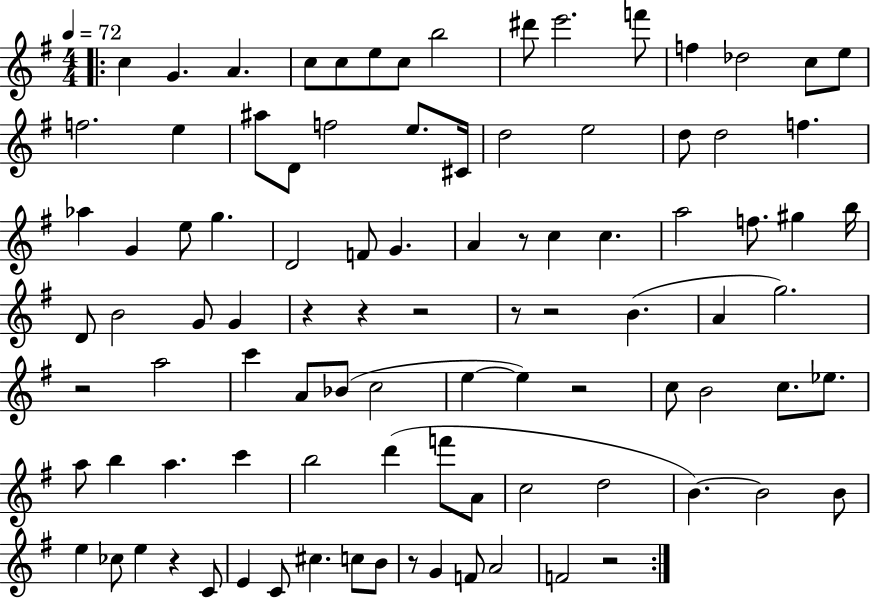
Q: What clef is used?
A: treble